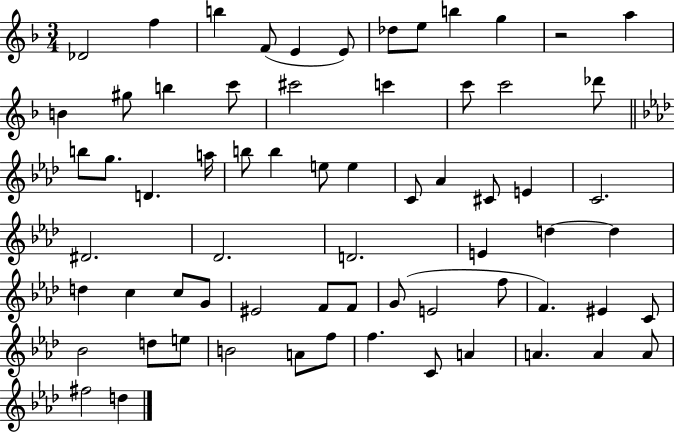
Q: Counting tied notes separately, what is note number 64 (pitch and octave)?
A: A4